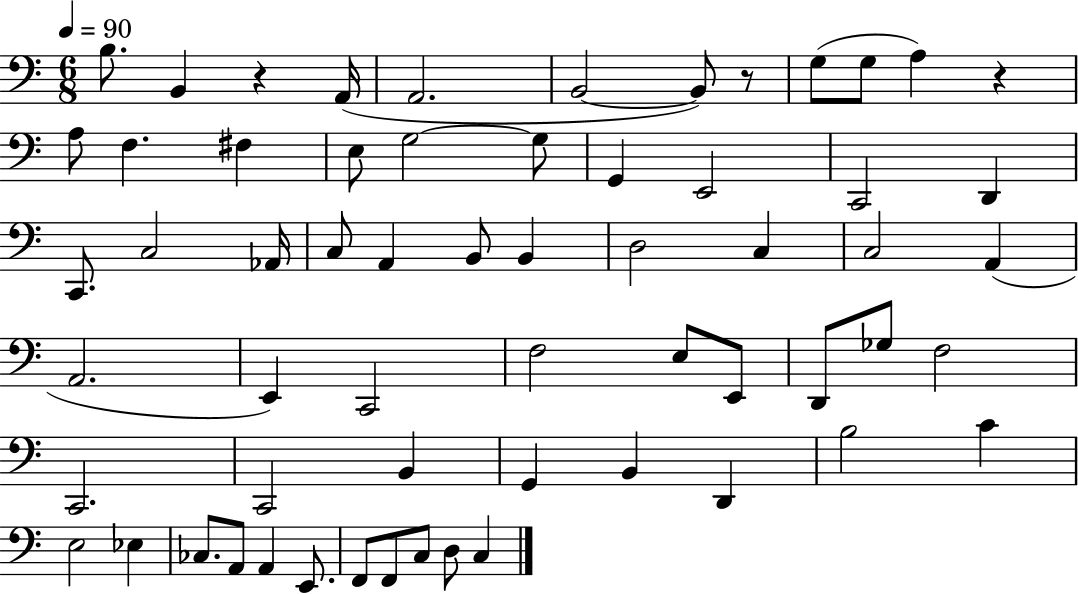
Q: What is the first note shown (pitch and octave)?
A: B3